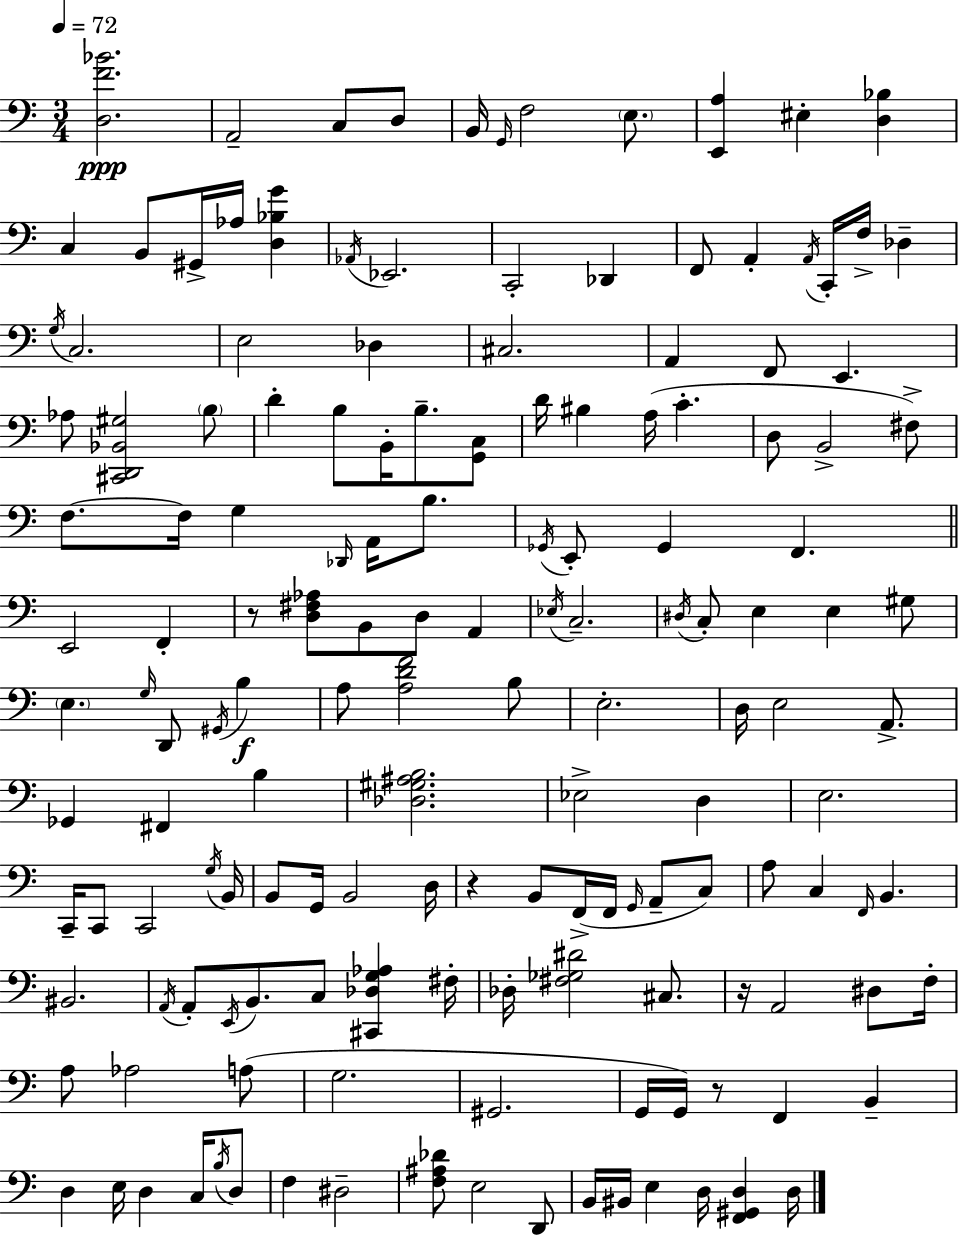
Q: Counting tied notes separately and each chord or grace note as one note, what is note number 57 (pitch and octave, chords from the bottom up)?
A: E2